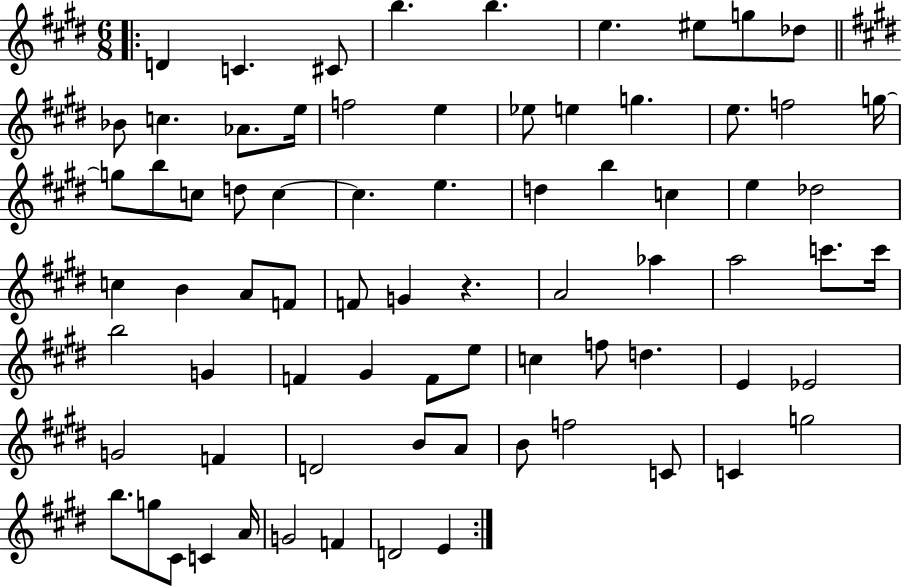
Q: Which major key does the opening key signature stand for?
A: E major